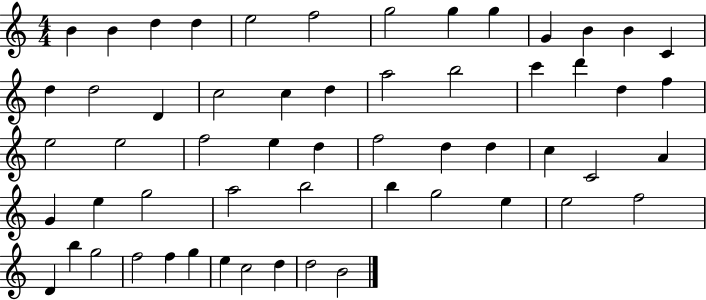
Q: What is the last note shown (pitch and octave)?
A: B4